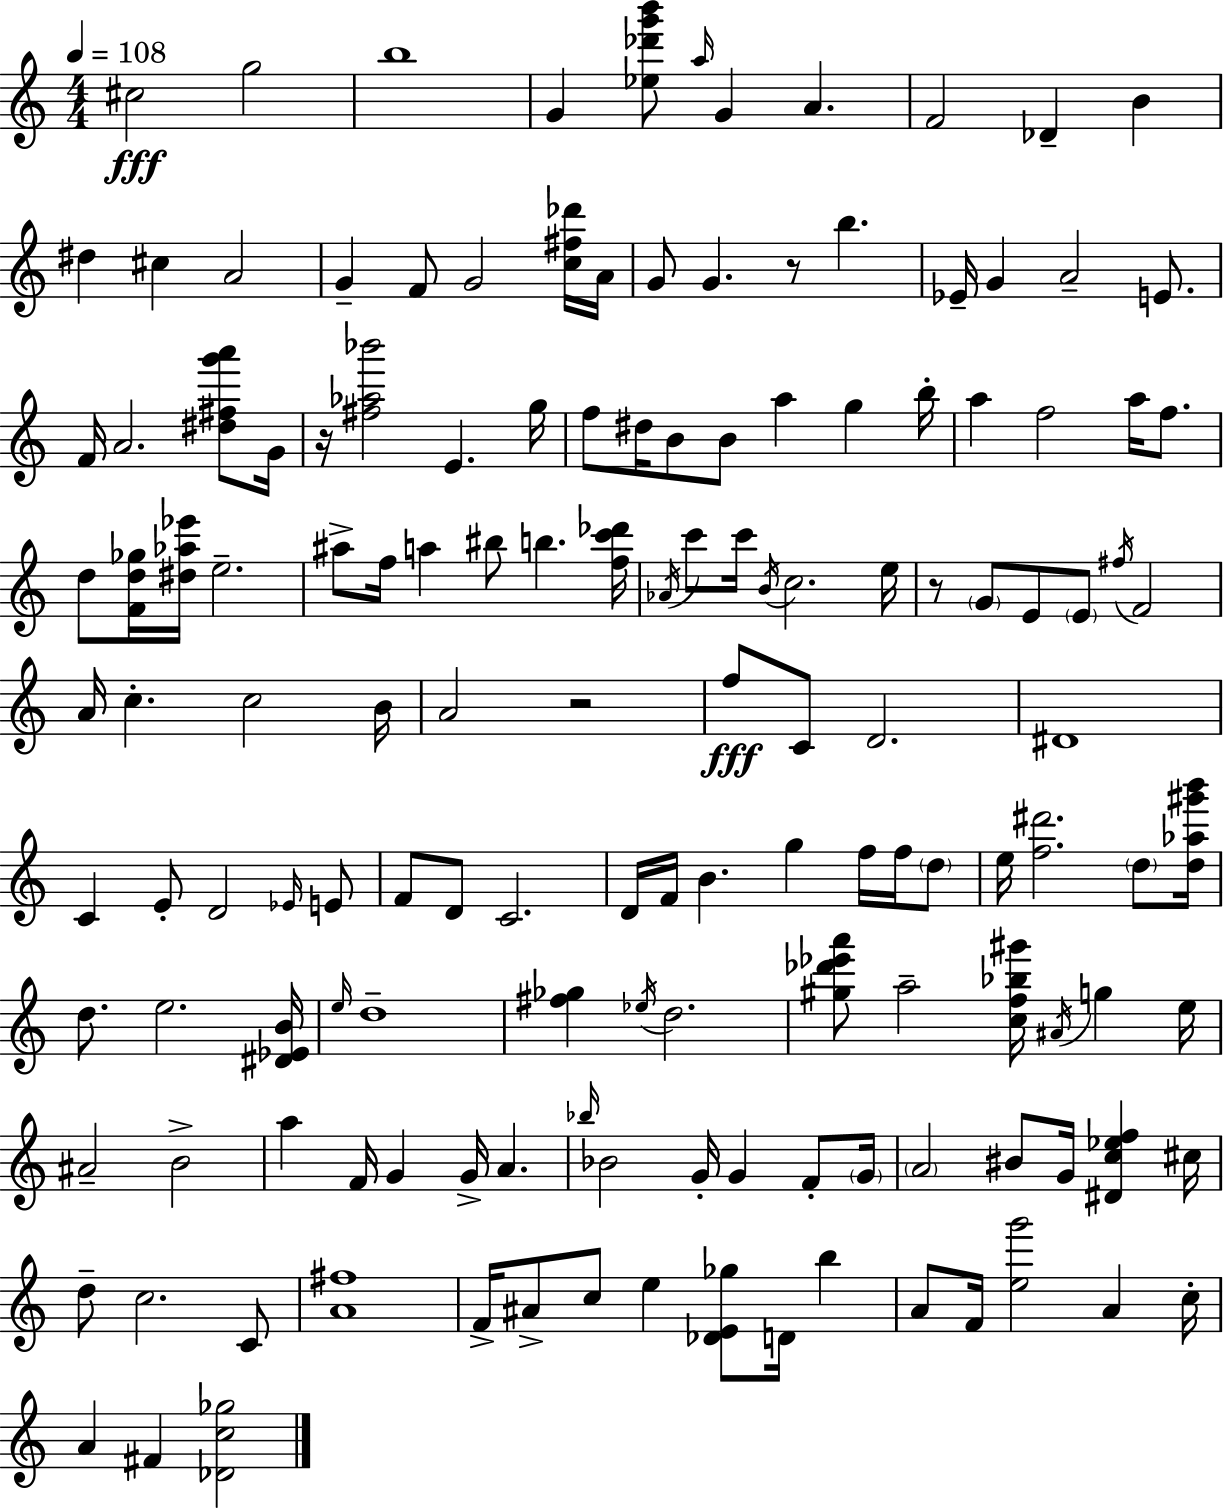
C#5/h G5/h B5/w G4/q [Eb5,Db6,G6,B6]/e {A5/s} G4/q A4/q. F4/h Db4/q B4/q D#5/q C#5/q A4/h G4/q F4/e G4/h [C5,F#5,Db6]/s A4/s G4/e G4/q. R/e B5/q. Eb4/s G4/q A4/h E4/e. F4/s A4/h. [D#5,F#5,G6,A6]/e G4/s R/s [F#5,Ab5,Bb6]/h E4/q. G5/s F5/e D#5/s B4/e B4/e A5/q G5/q B5/s A5/q F5/h A5/s F5/e. D5/e [F4,D5,Gb5]/s [D#5,Ab5,Eb6]/s E5/h. A#5/e F5/s A5/q B#5/e B5/q. [F5,C6,Db6]/s {Ab4/s} C6/e C6/s {B4/s} C5/h. E5/s R/e G4/e E4/e E4/e {F#5/s} F4/h A4/s C5/q. C5/h B4/s A4/h R/h F5/e C4/e D4/h. D#4/w C4/q E4/e D4/h {Eb4/s} E4/e F4/e D4/e C4/h. D4/s F4/s B4/q. G5/q F5/s F5/s D5/e E5/s [F5,D#6]/h. D5/e [D5,Ab5,G#6,B6]/s D5/e. E5/h. [D#4,Eb4,B4]/s {E5/s} D5/w [F#5,Gb5]/q {Eb5/s} D5/h. [G#5,Db6,Eb6,A6]/e A5/h [C5,F5,Bb5,G#6]/s {A#4/s} G5/q E5/s A#4/h B4/h A5/q F4/s G4/q G4/s A4/q. {Bb5/s} Bb4/h G4/s G4/q F4/e G4/s A4/h B#4/e G4/s [D#4,C5,Eb5,F5]/q C#5/s D5/e C5/h. C4/e [A4,F#5]/w F4/s A#4/e C5/e E5/q [Db4,E4,Gb5]/e D4/s B5/q A4/e F4/s [E5,G6]/h A4/q C5/s A4/q F#4/q [Db4,C5,Gb5]/h